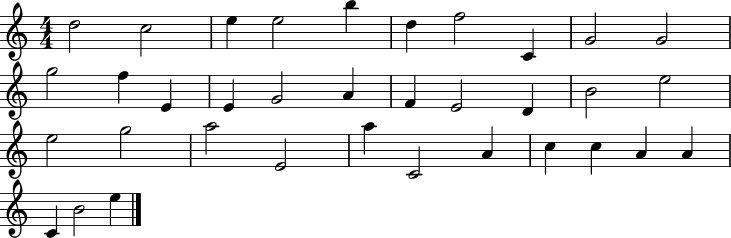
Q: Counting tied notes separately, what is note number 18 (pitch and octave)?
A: E4